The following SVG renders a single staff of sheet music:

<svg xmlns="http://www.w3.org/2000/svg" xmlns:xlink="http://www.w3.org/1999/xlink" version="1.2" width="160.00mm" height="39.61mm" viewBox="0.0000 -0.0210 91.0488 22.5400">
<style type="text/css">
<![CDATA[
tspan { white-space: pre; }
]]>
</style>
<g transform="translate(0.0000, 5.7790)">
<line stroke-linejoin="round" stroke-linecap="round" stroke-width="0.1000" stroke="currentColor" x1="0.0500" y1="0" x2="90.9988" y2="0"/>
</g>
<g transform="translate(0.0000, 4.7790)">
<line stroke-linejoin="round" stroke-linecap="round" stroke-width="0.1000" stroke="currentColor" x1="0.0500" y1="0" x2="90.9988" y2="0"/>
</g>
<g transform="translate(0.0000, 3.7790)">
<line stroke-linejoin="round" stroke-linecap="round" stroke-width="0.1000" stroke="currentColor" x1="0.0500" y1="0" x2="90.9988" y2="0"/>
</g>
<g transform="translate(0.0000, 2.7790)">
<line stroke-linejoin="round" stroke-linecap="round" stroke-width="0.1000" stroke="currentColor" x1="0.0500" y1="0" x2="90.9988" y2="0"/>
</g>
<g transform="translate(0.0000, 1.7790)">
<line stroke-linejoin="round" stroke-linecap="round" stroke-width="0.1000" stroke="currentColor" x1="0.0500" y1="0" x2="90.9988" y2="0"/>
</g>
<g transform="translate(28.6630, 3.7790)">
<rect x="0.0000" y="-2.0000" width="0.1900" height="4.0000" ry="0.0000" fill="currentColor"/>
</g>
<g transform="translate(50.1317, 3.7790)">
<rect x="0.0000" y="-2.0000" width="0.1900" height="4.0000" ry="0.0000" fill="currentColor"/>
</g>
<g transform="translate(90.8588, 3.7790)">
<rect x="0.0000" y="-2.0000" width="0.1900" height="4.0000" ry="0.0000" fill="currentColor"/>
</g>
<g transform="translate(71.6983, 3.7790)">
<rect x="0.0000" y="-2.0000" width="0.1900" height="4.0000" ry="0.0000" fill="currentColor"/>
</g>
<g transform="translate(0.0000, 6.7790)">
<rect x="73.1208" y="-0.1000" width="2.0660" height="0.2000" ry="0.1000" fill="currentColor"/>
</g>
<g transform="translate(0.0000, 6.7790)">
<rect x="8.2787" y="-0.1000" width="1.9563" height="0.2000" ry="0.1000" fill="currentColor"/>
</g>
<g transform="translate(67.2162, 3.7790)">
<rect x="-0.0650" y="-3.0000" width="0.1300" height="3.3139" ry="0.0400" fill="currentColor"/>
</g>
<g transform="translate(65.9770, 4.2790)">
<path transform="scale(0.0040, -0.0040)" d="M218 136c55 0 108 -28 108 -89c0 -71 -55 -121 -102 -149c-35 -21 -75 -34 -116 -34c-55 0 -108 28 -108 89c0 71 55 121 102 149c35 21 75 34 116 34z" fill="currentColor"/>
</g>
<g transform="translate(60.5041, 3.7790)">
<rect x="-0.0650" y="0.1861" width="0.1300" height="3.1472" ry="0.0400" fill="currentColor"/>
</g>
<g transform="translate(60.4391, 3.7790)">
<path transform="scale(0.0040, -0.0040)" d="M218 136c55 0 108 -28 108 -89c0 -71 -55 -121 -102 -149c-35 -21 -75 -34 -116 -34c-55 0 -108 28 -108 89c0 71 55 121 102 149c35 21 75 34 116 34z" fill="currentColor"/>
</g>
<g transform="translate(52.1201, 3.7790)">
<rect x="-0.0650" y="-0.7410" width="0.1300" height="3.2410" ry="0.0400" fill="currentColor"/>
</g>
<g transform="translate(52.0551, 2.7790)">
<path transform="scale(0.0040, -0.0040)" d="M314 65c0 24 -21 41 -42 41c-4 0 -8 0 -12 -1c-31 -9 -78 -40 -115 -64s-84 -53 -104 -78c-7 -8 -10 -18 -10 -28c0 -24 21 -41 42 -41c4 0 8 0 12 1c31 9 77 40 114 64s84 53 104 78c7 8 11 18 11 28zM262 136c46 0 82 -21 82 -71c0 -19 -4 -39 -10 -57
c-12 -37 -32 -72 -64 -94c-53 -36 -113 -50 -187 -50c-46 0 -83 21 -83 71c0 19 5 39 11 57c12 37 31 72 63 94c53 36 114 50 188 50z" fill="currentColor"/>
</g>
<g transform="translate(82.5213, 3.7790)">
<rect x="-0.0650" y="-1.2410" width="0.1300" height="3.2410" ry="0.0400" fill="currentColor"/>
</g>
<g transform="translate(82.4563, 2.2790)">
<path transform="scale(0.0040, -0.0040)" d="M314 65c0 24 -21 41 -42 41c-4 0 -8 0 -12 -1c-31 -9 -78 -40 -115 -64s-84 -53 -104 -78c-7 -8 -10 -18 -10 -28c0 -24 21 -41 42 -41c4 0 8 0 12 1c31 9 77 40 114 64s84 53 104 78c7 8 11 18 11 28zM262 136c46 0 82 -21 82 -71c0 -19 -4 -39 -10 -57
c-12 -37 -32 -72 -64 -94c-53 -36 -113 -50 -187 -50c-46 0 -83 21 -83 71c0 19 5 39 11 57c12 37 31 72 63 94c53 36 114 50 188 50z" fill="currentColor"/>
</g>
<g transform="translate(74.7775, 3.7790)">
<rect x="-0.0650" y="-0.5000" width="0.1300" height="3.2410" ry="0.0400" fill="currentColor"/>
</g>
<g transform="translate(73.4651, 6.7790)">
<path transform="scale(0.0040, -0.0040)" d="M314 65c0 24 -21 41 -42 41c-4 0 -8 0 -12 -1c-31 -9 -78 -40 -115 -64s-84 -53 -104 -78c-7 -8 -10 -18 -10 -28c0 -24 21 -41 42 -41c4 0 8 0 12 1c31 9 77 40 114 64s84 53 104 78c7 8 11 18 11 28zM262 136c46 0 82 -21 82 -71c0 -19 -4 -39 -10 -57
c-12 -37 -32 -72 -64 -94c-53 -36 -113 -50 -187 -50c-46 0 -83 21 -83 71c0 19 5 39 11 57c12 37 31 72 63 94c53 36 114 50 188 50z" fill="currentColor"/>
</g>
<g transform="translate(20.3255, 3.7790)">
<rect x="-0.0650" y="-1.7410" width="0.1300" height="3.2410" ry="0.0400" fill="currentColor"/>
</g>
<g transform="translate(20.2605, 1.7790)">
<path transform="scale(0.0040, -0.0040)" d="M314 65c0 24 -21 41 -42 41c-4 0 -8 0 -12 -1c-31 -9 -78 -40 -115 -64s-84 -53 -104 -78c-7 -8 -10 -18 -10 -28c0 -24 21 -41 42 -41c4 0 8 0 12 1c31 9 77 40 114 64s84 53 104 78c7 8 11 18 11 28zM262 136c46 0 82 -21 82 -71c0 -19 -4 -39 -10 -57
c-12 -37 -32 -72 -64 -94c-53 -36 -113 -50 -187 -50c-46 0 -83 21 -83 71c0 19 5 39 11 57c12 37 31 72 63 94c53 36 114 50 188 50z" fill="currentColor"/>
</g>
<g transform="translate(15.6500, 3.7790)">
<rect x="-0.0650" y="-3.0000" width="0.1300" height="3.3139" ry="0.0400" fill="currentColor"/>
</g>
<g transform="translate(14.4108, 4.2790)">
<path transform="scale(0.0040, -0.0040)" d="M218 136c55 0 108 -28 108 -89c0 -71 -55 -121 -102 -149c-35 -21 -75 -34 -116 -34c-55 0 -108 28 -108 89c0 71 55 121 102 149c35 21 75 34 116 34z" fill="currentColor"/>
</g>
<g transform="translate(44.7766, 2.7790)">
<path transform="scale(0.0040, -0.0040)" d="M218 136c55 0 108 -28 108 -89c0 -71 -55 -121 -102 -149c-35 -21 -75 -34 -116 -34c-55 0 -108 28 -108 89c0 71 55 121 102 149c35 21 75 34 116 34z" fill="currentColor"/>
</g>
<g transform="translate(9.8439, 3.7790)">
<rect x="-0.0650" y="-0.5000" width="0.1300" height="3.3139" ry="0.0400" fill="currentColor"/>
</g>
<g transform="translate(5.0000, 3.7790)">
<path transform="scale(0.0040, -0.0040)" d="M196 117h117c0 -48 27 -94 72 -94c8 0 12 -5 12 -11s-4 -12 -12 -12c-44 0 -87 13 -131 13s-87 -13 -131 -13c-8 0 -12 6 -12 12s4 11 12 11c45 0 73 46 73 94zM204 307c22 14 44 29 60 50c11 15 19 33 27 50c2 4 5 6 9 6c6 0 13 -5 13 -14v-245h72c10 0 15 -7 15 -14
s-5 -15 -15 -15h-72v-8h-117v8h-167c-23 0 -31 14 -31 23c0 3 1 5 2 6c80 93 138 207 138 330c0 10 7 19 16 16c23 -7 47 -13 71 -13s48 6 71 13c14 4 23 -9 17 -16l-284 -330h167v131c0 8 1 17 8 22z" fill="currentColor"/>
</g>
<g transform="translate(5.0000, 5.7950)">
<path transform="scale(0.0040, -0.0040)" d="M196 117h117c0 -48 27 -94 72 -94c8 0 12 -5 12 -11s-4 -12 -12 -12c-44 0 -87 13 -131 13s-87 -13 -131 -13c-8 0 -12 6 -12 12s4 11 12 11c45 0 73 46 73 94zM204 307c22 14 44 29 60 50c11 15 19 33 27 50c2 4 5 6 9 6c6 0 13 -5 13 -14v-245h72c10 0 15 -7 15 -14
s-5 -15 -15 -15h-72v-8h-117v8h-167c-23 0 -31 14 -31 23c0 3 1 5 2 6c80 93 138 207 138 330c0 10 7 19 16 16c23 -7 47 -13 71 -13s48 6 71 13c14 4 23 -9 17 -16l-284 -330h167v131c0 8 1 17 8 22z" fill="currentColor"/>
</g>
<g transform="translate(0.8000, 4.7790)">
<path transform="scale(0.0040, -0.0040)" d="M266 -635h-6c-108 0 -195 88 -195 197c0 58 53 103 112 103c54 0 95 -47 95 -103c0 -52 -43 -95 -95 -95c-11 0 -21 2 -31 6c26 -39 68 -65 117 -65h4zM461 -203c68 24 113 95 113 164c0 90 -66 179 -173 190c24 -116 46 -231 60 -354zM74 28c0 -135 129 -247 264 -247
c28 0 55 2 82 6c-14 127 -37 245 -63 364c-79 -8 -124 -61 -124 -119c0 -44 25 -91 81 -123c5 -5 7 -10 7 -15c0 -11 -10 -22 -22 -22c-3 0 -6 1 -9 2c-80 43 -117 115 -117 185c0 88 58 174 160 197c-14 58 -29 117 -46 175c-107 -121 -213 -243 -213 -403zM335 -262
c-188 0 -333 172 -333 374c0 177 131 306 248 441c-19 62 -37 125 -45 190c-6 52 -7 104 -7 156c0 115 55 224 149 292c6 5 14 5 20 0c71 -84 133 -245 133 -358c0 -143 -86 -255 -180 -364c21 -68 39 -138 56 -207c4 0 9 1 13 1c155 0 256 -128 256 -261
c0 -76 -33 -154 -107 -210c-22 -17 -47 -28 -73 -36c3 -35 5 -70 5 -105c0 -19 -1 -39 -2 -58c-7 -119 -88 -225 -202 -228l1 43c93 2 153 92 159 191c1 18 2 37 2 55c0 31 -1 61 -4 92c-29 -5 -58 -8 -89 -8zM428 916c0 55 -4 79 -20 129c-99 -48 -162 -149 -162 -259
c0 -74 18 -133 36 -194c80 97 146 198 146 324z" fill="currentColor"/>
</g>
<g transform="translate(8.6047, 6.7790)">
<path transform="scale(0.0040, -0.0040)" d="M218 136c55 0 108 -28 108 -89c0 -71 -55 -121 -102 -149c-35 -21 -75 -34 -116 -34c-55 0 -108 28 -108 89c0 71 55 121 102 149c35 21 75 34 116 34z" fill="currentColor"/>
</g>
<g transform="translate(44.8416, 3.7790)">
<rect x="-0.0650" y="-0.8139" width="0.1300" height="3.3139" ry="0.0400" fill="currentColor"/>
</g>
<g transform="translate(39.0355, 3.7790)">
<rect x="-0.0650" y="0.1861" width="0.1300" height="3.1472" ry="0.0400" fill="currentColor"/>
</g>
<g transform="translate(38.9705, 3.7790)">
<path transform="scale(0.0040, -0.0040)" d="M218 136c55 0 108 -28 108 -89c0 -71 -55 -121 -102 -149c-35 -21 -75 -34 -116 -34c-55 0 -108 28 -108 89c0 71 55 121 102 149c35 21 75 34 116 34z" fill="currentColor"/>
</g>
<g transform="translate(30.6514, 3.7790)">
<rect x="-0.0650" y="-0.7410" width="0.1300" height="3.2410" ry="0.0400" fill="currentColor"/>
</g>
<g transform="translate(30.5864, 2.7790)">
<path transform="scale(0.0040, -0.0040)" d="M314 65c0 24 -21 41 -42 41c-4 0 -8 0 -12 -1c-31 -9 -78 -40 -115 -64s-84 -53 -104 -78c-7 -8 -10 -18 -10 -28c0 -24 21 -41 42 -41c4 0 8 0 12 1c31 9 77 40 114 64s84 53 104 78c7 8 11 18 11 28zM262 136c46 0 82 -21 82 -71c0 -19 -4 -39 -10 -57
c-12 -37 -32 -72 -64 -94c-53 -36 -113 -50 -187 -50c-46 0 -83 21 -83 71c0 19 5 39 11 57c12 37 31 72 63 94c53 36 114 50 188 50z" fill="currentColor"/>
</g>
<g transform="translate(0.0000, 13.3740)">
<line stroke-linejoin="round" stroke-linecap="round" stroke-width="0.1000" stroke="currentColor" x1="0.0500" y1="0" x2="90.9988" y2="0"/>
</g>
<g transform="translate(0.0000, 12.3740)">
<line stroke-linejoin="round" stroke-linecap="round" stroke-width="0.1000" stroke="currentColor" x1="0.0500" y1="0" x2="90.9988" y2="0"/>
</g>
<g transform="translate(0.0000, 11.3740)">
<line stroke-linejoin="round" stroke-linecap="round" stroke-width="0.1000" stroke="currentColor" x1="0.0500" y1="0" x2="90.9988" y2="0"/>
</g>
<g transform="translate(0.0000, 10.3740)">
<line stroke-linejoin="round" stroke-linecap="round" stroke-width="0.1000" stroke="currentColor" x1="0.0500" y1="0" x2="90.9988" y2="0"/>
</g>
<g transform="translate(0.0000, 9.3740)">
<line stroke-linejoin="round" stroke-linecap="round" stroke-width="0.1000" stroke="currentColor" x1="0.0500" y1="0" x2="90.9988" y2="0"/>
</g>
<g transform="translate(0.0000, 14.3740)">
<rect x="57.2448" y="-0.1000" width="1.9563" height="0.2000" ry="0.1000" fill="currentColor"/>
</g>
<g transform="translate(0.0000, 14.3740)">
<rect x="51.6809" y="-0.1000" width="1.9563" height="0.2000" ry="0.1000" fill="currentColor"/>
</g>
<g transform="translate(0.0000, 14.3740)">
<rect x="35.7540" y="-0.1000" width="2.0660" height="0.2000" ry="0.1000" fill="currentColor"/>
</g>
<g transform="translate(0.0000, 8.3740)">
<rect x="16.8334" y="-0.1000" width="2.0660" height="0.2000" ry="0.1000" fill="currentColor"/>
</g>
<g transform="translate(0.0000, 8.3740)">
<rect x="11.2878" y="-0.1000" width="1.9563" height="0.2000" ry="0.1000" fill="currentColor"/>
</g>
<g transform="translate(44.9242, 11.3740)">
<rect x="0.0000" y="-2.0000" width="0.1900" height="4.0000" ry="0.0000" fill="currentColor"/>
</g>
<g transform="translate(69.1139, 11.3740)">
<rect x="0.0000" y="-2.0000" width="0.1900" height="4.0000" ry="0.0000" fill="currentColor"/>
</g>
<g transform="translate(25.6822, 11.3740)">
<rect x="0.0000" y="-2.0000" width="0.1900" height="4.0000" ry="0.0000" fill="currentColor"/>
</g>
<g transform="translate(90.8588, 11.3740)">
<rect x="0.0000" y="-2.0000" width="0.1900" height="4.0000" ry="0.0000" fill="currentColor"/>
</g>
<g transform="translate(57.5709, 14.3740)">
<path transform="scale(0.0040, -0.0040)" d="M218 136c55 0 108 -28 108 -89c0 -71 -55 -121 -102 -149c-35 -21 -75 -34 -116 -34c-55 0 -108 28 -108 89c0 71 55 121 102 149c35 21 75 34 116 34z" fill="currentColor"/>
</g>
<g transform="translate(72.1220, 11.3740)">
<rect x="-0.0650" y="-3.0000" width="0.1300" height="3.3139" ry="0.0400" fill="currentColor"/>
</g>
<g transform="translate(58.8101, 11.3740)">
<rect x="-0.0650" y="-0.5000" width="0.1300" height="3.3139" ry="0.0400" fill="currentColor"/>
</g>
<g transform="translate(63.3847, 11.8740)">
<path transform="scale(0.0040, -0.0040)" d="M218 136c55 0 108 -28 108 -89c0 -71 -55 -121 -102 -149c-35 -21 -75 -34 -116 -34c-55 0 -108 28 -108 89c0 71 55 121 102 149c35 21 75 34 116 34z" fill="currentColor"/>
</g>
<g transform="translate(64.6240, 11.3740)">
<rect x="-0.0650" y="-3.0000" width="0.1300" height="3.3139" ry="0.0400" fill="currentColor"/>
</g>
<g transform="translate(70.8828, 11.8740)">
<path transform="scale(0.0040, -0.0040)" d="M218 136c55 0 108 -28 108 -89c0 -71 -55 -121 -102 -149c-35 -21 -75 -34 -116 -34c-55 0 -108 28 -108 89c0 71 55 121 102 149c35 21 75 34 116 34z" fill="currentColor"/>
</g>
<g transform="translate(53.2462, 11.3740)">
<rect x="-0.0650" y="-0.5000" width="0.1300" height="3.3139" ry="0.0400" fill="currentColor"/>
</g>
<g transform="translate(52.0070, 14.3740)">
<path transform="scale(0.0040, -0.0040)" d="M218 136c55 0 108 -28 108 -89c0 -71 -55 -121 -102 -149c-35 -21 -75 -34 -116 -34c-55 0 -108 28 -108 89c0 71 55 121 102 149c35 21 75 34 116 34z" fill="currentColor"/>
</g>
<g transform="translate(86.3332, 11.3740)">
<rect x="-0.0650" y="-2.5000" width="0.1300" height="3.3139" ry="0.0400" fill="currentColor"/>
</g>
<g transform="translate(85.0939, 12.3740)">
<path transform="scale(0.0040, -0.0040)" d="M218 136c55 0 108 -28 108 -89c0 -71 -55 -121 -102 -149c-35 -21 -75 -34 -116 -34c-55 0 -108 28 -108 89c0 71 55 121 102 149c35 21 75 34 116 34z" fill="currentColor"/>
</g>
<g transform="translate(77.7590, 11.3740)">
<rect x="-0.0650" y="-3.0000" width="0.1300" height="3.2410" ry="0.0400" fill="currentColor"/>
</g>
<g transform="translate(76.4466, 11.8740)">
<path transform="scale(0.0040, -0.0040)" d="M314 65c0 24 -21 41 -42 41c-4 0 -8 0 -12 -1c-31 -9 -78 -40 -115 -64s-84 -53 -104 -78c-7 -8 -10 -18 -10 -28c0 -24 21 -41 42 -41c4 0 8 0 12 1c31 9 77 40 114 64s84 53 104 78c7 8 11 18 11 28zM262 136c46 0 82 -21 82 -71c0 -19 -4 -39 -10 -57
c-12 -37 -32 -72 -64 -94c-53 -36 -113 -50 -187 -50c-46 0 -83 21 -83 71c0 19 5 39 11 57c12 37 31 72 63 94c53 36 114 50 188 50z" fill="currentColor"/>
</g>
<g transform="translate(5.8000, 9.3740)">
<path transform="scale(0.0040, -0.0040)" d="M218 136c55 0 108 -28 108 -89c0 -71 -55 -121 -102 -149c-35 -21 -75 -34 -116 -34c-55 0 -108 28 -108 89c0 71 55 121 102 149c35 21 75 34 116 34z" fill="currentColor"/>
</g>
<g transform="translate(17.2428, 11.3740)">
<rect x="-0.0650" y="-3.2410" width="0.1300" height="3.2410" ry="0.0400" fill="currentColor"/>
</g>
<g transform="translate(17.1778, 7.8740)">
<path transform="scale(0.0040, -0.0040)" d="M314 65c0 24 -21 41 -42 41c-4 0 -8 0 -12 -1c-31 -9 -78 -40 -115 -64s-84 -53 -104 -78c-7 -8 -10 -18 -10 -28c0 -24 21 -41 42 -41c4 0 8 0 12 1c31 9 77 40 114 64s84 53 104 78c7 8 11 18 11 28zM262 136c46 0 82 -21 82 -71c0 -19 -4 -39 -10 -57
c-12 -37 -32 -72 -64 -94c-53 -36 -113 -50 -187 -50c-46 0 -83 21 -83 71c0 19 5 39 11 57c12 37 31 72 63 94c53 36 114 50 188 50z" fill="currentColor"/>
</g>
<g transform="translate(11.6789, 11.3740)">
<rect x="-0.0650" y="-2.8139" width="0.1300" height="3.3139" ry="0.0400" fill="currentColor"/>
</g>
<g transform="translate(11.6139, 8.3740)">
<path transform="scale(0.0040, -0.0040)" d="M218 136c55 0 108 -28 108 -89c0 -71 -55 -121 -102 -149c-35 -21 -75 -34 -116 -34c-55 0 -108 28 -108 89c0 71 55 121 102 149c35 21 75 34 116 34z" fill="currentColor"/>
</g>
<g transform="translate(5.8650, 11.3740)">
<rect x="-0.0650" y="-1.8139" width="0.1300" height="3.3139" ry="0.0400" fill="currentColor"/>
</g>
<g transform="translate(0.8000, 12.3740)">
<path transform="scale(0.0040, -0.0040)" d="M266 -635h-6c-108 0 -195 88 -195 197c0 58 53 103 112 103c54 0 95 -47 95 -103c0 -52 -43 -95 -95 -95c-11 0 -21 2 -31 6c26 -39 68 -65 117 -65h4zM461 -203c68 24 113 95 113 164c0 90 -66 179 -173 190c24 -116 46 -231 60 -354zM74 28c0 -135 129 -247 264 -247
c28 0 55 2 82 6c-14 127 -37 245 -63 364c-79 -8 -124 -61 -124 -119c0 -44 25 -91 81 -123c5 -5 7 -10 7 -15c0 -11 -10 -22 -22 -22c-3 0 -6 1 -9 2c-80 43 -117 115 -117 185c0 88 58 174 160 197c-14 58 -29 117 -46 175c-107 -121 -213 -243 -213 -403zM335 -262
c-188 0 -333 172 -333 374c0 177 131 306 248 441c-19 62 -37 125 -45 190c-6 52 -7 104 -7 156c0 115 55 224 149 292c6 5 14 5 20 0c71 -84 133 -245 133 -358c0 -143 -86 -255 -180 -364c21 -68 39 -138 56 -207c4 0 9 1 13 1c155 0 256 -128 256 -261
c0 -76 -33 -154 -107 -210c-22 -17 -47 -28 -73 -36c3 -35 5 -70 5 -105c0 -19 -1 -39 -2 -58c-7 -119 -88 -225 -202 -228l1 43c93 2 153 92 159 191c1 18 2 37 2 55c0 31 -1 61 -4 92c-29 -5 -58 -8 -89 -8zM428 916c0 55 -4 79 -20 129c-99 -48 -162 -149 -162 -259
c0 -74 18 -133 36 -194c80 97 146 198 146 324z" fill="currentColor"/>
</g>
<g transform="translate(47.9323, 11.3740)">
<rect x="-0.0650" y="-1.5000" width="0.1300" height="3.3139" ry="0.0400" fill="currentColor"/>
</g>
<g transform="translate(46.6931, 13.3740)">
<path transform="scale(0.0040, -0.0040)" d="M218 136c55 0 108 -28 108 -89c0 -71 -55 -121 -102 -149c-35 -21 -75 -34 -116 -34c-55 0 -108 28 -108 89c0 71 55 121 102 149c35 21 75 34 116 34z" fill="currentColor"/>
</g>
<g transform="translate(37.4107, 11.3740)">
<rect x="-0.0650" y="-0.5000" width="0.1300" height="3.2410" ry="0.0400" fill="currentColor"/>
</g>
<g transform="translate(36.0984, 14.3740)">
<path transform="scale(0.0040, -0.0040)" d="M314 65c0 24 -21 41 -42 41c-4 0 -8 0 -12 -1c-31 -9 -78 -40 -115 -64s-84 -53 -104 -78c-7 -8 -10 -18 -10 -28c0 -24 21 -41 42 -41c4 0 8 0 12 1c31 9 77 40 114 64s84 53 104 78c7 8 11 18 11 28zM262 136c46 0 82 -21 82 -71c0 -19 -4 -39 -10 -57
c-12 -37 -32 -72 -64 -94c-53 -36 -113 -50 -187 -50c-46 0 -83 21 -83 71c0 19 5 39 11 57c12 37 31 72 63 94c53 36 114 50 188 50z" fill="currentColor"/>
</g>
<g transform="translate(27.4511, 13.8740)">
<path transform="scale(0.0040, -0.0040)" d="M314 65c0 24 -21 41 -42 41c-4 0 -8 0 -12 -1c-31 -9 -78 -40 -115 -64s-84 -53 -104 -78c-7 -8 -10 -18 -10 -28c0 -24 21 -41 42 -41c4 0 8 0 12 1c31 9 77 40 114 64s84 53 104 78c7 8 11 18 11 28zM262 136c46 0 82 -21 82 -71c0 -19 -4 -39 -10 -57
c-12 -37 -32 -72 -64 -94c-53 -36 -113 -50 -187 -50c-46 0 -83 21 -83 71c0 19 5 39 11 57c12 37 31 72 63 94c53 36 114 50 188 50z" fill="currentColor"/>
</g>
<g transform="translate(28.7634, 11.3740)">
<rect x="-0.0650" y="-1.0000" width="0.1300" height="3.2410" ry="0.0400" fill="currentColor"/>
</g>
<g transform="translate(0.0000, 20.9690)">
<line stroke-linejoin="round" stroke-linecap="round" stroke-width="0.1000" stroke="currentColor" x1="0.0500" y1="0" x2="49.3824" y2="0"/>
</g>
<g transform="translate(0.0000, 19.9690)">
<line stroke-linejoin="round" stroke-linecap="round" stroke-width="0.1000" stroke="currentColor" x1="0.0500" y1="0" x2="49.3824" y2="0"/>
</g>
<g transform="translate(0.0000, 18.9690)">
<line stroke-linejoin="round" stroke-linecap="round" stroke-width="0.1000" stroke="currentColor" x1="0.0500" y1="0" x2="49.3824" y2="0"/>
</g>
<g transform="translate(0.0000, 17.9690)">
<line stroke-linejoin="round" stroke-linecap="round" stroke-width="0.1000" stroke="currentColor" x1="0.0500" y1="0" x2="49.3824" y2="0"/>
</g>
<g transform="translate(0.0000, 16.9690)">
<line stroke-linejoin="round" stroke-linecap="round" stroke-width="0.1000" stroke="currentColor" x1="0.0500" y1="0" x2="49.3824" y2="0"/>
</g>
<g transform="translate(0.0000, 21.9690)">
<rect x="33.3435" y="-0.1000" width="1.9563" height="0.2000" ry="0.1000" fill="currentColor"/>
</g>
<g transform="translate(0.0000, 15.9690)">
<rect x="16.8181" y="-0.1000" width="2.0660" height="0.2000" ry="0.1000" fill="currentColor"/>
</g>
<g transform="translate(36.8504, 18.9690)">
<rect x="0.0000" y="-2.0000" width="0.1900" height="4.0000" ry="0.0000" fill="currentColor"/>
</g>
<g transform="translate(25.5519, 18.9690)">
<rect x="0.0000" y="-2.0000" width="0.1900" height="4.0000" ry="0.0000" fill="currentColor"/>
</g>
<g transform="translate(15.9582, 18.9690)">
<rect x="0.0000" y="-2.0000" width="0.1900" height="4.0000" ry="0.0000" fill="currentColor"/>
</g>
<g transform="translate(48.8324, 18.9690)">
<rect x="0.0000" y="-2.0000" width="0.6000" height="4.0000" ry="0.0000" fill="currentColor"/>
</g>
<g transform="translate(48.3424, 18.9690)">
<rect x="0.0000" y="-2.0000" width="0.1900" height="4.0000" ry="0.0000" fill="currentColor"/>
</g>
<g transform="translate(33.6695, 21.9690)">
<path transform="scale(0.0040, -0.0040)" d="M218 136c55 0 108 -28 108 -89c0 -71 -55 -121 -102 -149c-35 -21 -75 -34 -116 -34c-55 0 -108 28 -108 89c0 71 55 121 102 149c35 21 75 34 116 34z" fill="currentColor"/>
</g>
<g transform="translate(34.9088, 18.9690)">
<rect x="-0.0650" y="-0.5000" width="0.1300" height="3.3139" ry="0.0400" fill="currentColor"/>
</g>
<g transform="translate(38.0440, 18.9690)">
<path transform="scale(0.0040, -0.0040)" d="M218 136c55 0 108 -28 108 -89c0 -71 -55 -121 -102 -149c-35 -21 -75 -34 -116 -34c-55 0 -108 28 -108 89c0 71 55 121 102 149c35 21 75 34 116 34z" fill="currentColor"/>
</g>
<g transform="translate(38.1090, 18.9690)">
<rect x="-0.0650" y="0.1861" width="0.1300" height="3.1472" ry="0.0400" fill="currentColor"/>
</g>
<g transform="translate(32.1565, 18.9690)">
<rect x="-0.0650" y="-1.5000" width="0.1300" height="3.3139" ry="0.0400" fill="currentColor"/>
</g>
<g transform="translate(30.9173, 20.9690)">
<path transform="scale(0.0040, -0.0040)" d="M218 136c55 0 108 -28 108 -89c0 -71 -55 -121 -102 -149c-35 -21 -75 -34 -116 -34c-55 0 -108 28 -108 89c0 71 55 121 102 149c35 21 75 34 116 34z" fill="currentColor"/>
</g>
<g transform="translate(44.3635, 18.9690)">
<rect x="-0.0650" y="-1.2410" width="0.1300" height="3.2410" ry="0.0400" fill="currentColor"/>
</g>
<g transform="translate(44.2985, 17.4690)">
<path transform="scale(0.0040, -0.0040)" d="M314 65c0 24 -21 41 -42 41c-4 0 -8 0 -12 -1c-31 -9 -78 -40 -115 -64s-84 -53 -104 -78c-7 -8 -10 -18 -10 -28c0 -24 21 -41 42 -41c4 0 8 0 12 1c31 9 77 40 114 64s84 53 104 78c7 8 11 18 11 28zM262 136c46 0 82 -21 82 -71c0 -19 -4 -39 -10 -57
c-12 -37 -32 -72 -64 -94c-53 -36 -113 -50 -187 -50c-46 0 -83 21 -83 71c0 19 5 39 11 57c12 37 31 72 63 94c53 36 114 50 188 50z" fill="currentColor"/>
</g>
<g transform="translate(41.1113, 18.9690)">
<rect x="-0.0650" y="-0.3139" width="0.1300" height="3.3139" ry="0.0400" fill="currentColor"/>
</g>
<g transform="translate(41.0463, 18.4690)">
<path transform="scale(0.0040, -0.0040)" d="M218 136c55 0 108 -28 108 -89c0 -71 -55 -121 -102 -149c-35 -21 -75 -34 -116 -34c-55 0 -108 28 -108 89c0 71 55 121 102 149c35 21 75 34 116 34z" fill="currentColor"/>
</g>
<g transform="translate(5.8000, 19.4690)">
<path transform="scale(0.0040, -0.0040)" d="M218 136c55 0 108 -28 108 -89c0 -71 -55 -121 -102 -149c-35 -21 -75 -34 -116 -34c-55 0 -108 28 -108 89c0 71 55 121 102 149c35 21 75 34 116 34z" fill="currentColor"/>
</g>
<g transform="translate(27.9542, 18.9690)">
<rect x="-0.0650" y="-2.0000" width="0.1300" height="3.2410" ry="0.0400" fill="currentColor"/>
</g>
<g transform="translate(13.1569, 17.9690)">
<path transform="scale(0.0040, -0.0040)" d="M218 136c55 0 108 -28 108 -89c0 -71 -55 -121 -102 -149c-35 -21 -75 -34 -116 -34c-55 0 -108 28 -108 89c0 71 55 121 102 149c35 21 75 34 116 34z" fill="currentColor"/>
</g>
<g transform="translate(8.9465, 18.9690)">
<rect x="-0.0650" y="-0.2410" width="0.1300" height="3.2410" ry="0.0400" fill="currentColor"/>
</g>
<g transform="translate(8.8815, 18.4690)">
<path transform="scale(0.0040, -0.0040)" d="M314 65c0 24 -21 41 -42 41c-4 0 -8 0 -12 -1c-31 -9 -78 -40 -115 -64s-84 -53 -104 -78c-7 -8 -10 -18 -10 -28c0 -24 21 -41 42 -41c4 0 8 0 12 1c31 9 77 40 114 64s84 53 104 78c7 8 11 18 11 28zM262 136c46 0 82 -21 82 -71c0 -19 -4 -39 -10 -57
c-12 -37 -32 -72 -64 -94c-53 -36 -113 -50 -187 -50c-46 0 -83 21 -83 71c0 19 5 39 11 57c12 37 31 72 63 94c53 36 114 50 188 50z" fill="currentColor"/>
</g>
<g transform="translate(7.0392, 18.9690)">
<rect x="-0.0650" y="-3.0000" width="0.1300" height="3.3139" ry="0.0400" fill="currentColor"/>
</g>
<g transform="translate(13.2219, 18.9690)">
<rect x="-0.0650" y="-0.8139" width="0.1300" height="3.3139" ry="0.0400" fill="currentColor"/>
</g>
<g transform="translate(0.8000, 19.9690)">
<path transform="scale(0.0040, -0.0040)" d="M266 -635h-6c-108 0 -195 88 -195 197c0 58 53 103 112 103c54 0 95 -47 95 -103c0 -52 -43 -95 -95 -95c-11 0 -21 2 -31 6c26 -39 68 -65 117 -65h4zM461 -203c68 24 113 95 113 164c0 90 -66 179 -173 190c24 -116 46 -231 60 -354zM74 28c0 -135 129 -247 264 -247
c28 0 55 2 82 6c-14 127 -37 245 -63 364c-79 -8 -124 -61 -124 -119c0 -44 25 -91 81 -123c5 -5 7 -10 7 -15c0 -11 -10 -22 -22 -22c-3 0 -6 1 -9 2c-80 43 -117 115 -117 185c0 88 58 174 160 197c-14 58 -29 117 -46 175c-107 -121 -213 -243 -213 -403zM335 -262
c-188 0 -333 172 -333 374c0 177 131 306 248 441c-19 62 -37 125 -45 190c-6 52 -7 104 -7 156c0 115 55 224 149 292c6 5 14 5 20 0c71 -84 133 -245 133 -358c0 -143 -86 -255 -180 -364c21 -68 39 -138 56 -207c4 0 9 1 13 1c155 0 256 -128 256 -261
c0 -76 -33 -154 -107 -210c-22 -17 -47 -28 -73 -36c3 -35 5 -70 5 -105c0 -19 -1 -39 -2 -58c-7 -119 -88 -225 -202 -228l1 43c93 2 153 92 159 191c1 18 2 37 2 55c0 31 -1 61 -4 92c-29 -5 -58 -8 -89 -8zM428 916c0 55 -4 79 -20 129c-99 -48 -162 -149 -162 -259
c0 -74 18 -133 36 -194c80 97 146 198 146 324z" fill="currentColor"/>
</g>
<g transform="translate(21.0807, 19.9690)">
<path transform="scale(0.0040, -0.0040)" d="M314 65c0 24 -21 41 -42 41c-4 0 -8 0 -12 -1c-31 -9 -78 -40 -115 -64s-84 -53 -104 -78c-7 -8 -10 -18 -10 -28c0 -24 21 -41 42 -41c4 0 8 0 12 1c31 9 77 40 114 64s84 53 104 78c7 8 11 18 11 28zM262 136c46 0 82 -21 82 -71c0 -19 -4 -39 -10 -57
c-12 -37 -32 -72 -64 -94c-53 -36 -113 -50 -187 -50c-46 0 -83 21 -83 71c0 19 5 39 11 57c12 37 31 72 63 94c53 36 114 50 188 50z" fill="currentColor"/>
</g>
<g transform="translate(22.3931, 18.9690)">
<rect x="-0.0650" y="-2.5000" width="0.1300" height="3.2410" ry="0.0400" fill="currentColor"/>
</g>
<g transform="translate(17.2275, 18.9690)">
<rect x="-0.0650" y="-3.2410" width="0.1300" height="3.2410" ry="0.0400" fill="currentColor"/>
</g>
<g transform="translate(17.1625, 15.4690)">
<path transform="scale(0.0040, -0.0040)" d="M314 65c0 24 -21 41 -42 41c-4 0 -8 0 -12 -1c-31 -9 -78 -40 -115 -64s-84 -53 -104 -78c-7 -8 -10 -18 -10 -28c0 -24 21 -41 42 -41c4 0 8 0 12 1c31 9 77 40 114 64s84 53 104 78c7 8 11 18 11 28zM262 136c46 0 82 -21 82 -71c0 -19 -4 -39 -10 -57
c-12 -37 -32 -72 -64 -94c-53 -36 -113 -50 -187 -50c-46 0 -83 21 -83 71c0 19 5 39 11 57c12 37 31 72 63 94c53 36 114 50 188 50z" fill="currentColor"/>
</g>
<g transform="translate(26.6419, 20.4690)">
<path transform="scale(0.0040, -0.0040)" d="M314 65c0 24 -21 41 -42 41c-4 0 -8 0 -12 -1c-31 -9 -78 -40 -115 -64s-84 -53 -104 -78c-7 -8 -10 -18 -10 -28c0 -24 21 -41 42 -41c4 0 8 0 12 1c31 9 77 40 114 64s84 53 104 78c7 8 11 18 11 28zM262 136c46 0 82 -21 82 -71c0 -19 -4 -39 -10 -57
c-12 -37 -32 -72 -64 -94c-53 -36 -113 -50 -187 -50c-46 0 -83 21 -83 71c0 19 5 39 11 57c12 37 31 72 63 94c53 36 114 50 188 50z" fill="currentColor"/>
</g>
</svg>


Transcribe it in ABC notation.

X:1
T:
M:4/4
L:1/8
K:C
C2 A2 f4 | d4 B2 d2 | d4 B2 A2 | C4 e4 |
f2 a2 b4 | D4 C4 | E2 C2 C2 A2 | A2 A4 G2 |
A2 c4 d2 | b4 G4 | F4 E2 C2 | B2 c2 e4 |]